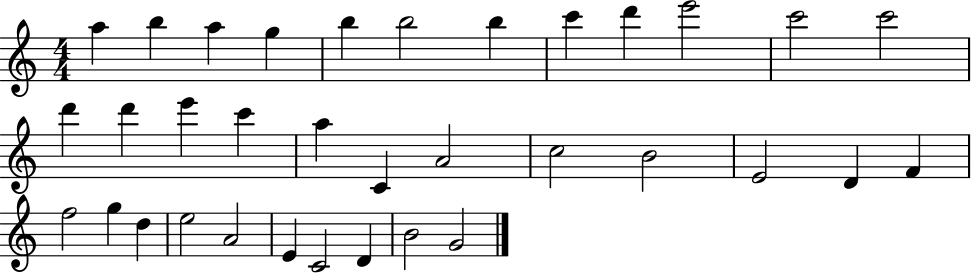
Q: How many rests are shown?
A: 0